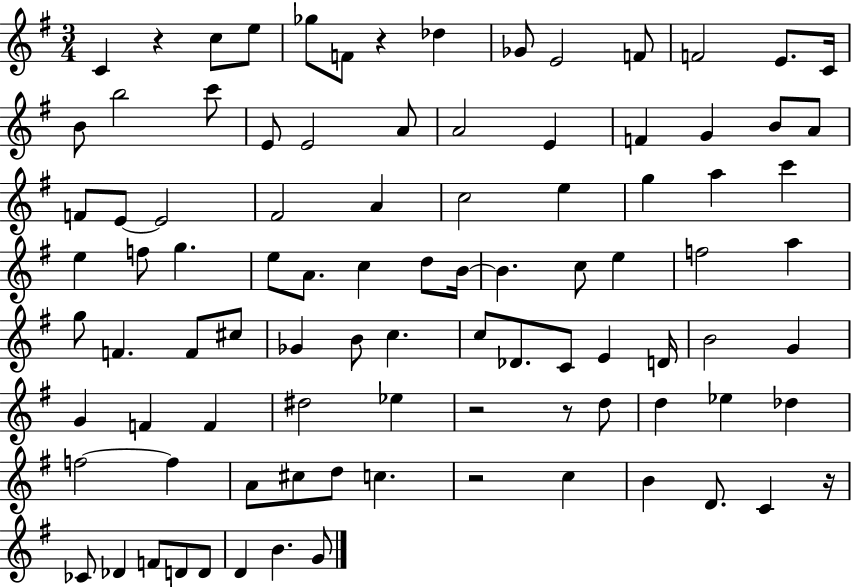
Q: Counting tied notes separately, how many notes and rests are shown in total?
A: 94